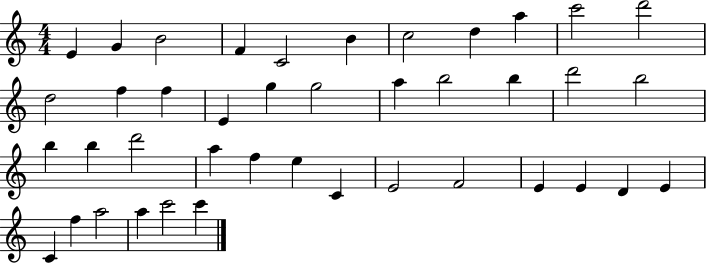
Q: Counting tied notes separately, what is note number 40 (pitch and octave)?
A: C6